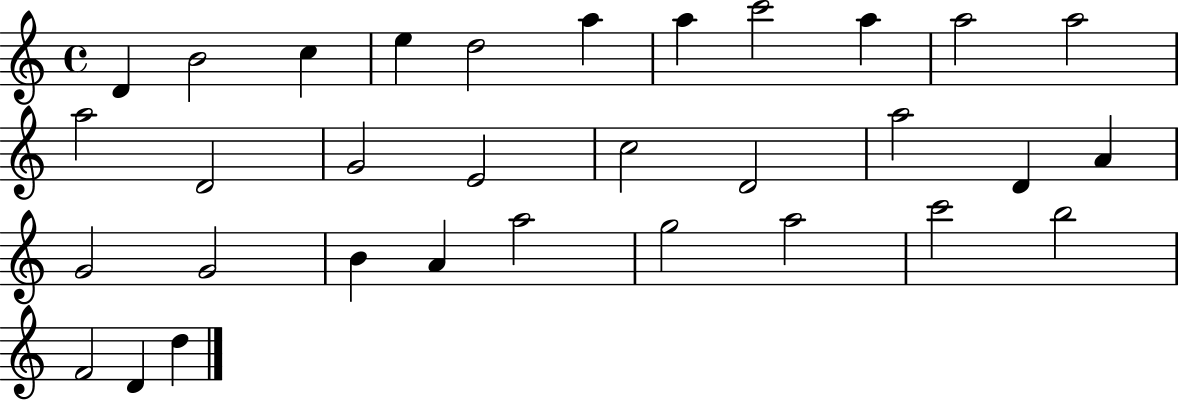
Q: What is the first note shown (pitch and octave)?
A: D4